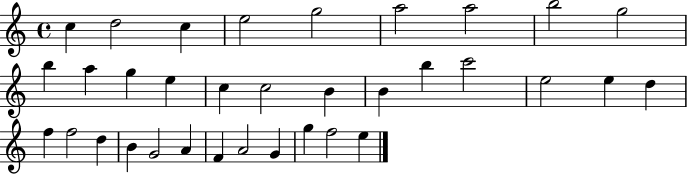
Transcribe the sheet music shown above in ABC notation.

X:1
T:
M:C
L:1/8
K:C
c2 d4 c2 | e4 g4 | a4 a4 | b4 g4 |
b2 a2 g2 e2 | c2 c4 B2 | B2 b2 c'4 | e4 e2 d2 |
f2 f4 d2 | B2 G4 A2 | F2 A4 G2 | g2 f4 e2 |]